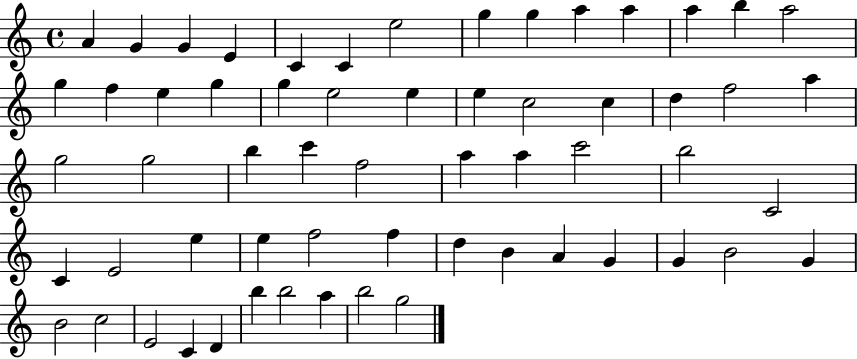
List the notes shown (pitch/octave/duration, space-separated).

A4/q G4/q G4/q E4/q C4/q C4/q E5/h G5/q G5/q A5/q A5/q A5/q B5/q A5/h G5/q F5/q E5/q G5/q G5/q E5/h E5/q E5/q C5/h C5/q D5/q F5/h A5/q G5/h G5/h B5/q C6/q F5/h A5/q A5/q C6/h B5/h C4/h C4/q E4/h E5/q E5/q F5/h F5/q D5/q B4/q A4/q G4/q G4/q B4/h G4/q B4/h C5/h E4/h C4/q D4/q B5/q B5/h A5/q B5/h G5/h